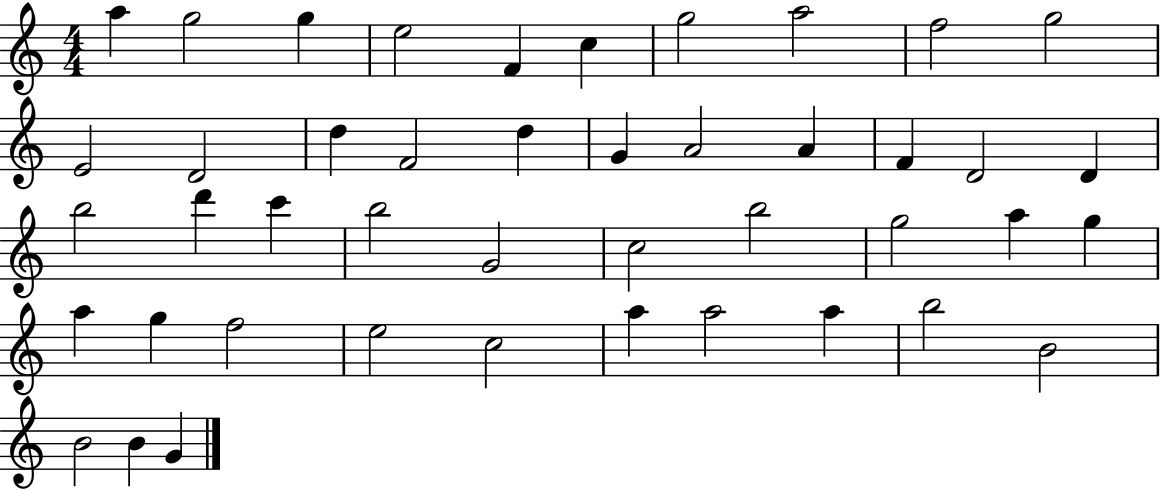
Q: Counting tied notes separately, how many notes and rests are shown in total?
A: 44